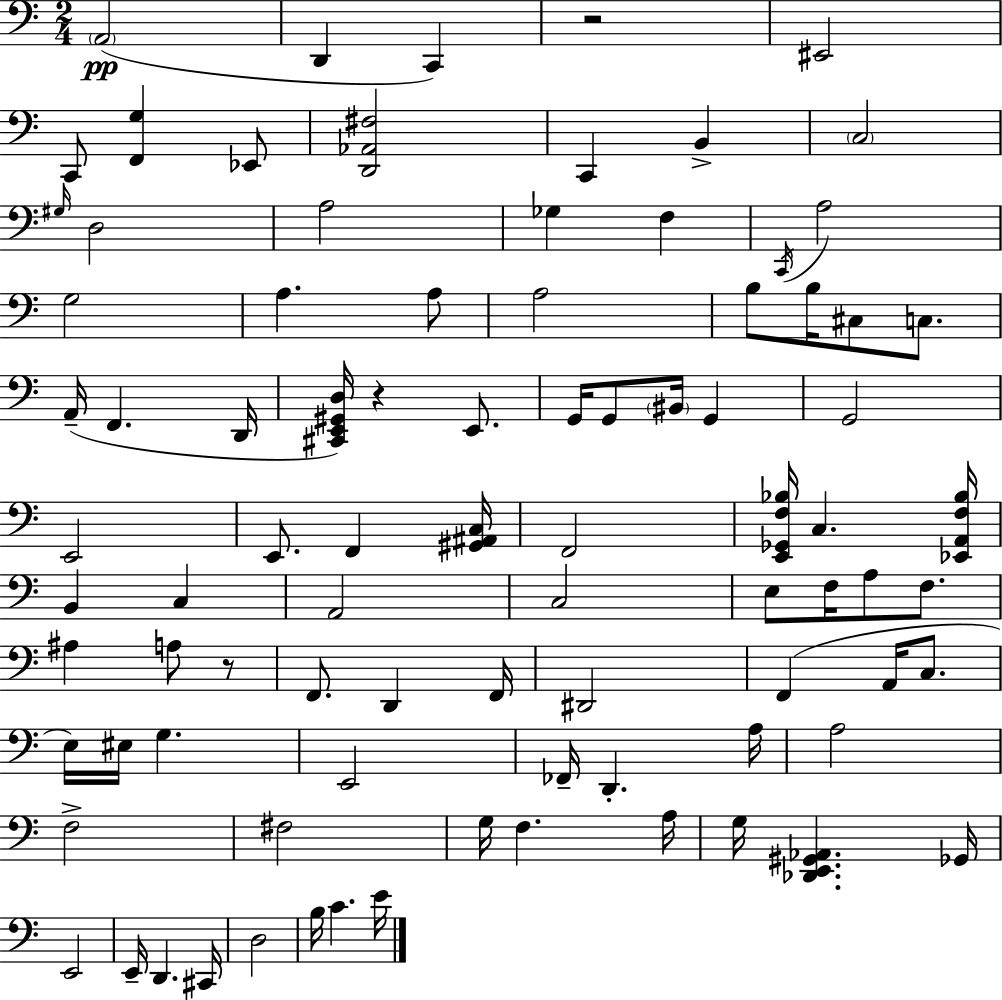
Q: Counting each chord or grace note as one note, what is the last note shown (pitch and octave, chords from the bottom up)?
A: E4